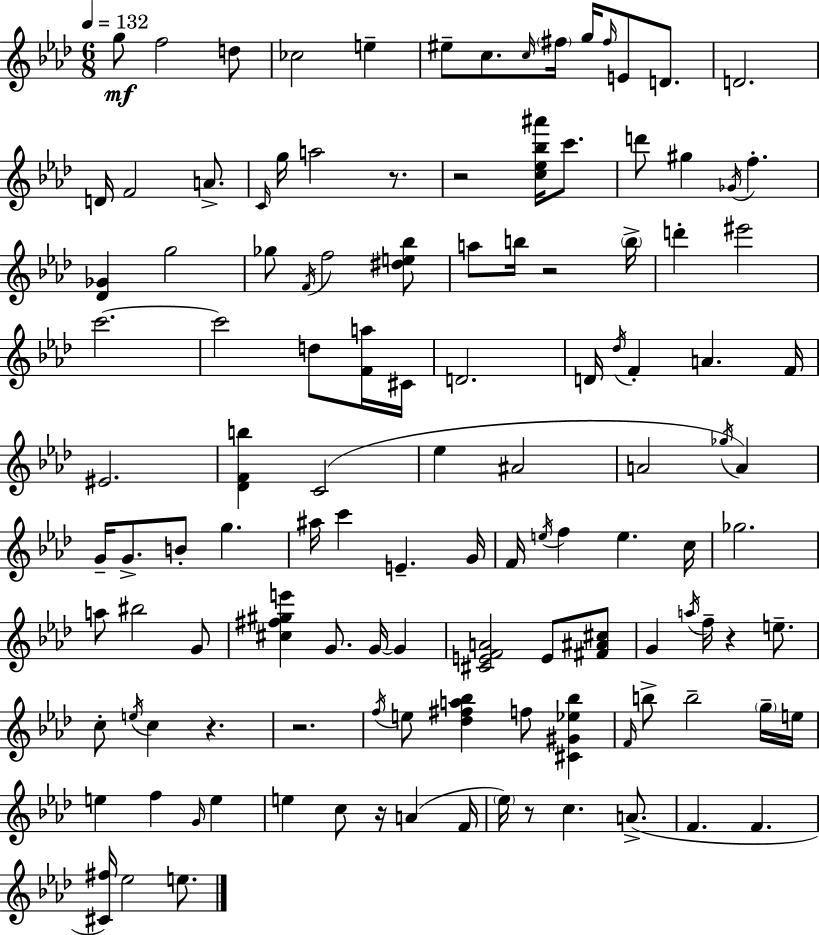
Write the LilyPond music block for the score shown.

{
  \clef treble
  \numericTimeSignature
  \time 6/8
  \key f \minor
  \tempo 4 = 132
  g''8\mf f''2 d''8 | ces''2 e''4-- | eis''8-- c''8. \grace { c''16 } \parenthesize fis''16 g''16 \grace { fis''16 } e'8 d'8. | d'2. | \break d'16 f'2 a'8.-> | \grace { c'16 } g''16 a''2 r8. | r2 <c'' ees'' bes'' ais'''>16 c'''8. | d'''8 gis''4 \acciaccatura { ges'16 } f''4.-. | \break <des' ges'>4 g''2 | ges''8 \acciaccatura { f'16 } f''2 <dis'' e'' bes''>8 | a''8 b''16 r2 \parenthesize b''16-> | d'''4-. eis'''2 | \break c'''2.~ | c'''2 d''8 <f' a''>16 cis'16 | d'2. | d'16 \acciaccatura { des''16 } f'4-. a'4. f'16 | \break eis'2. | <des' f' b''>4 c'2( | ees''4 ais'2 | a'2 \acciaccatura { ges''16 }) a'4 | \break g'16-- g'8.-> b'8-. g''4. | ais''16 c'''4 e'4.-- g'16 | f'16 \acciaccatura { e''16 } f''4 e''4. c''16 | ges''2. | \break a''8 bis''2 g'8 | <cis'' fis'' gis'' e'''>4 g'8. g'16~ g'4 | <cis' e' f' a'>2 e'8 <fis' ais' cis''>8 | g'4 \acciaccatura { a''16 } f''16-- r4 e''8.-- | \break c''8-. \acciaccatura { e''16 } c''4 r4. | r2. | \acciaccatura { f''16 } e''8 <des'' fis'' a'' bes''>4 f''8 <cis' gis' ees'' bes''>4 | \grace { f'16 } b''8-> b''2-- \parenthesize g''16-- e''16 | \break e''4 f''4 \grace { g'16 } e''4 | e''4 c''8 r16 a'4( f'16 | \parenthesize ees''16) r8 c''4. a'8.->( | f'4. f'4. | \break <cis' fis''>16) ees''2 e''8. | \bar "|."
}